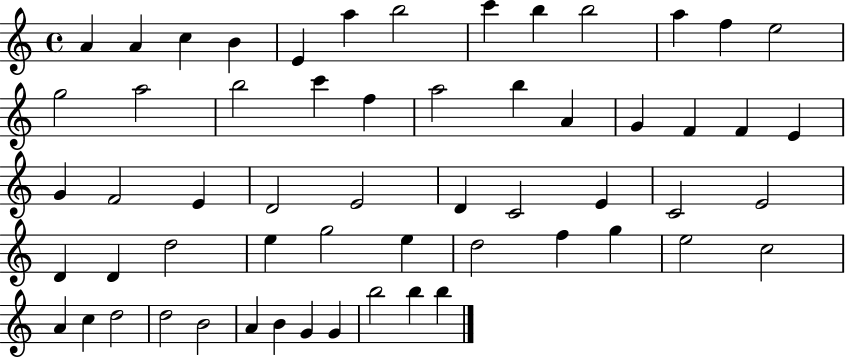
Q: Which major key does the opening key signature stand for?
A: C major